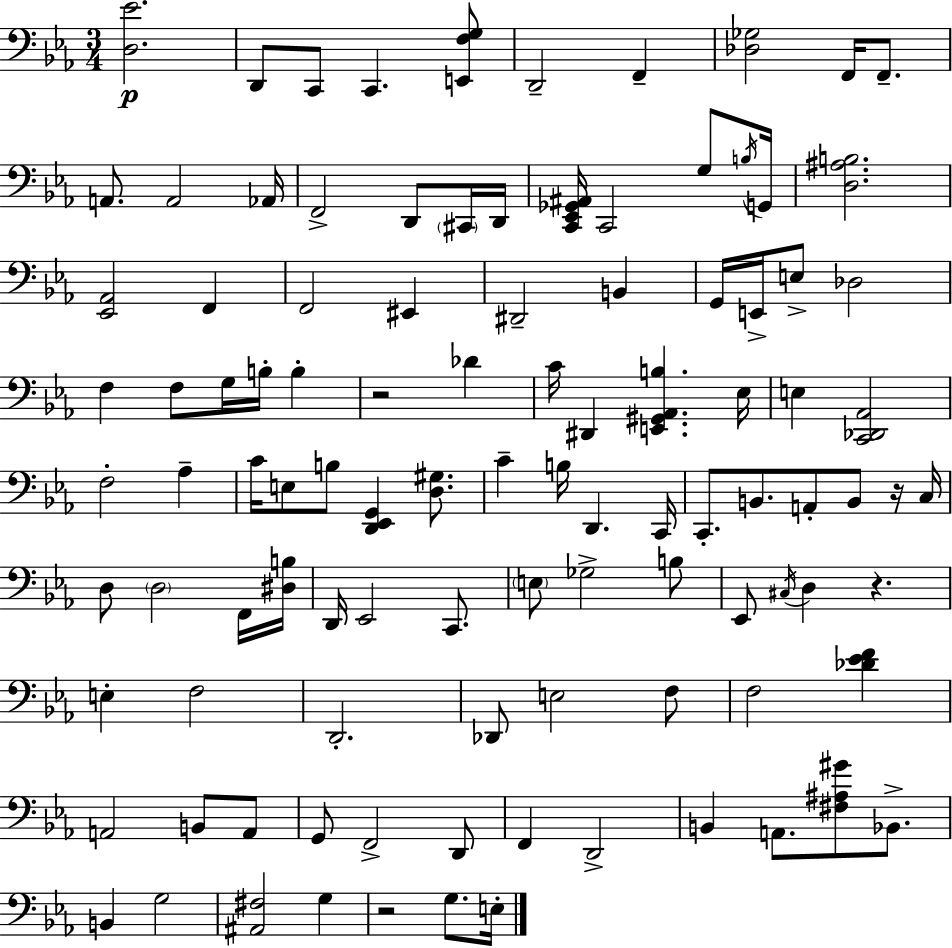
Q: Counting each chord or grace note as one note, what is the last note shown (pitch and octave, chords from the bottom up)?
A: E3